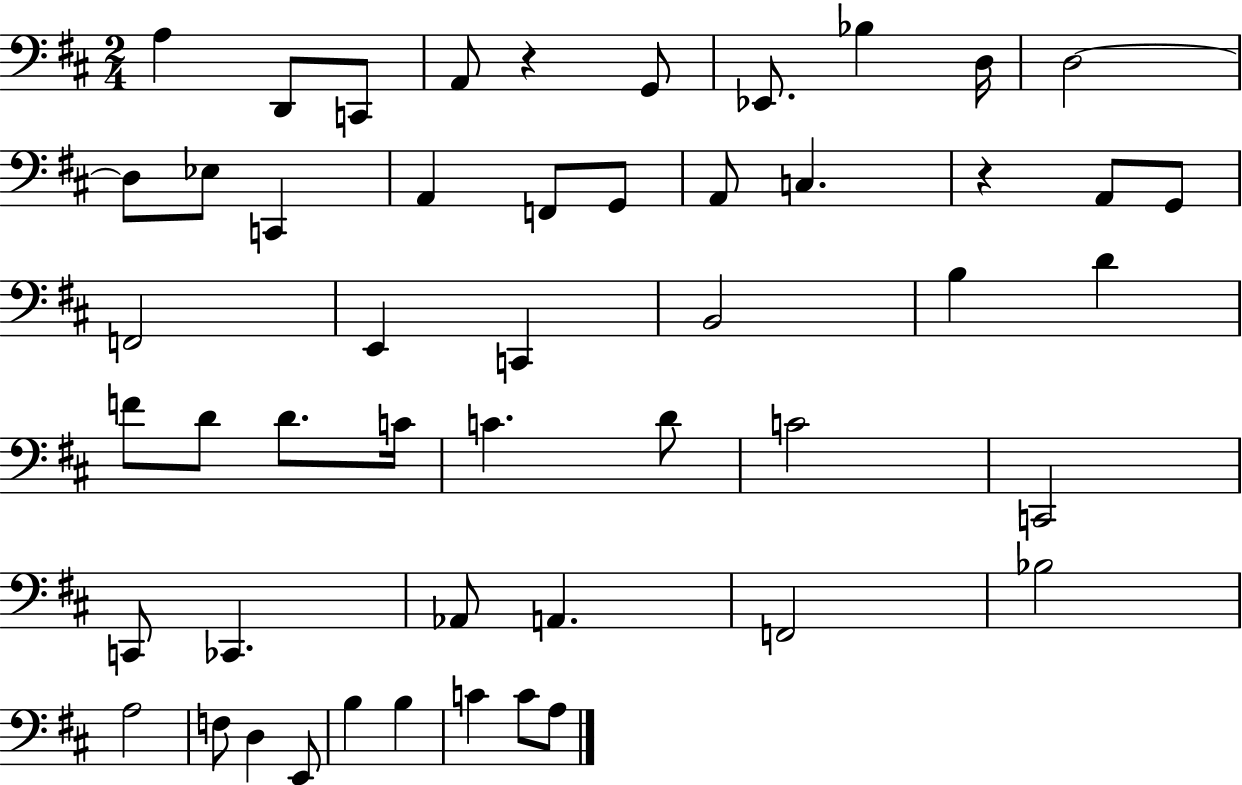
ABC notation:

X:1
T:
M:2/4
L:1/8
K:D clef=bass
A,2 D,, =C,, | A,, z2 G,, | _E,,3/2 _B,2 D,/2 | D,4- |
D, _E, =C,,2 | A,,2 =F,, G,, | A,, =C,3 | z2 A,, G,, |
=F,,4 | E,,2 =C,,2 | B,,4 | B,2 D2 |
=F D D3/2 =C/2 | =C3 D | =C4 | =C,,4 |
=C,, _C,,3 | _A,, =A,,3 | =F,,4 | _B,4 |
A,4 | =F, D,2 E,, | B,2 B,2 | =C2 =C A, |]